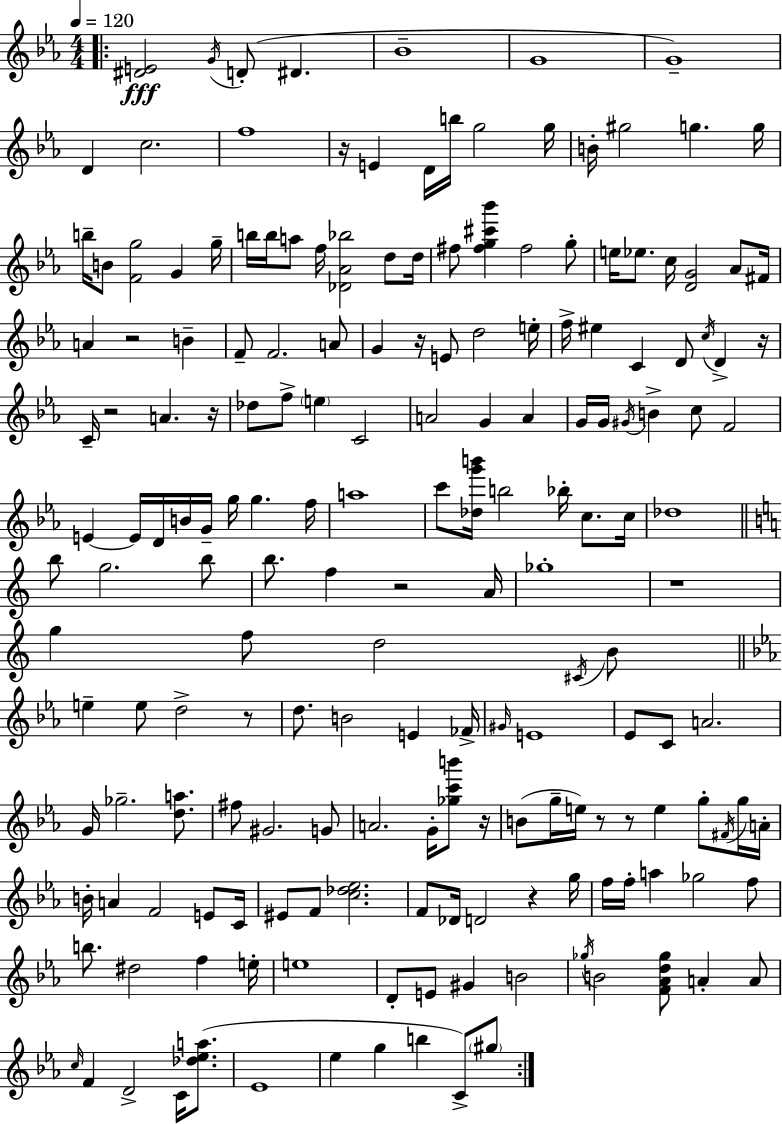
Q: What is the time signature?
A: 4/4